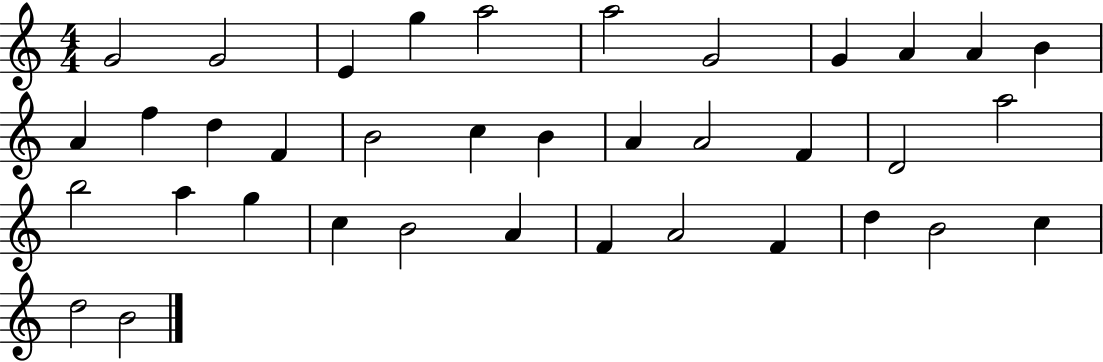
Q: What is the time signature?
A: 4/4